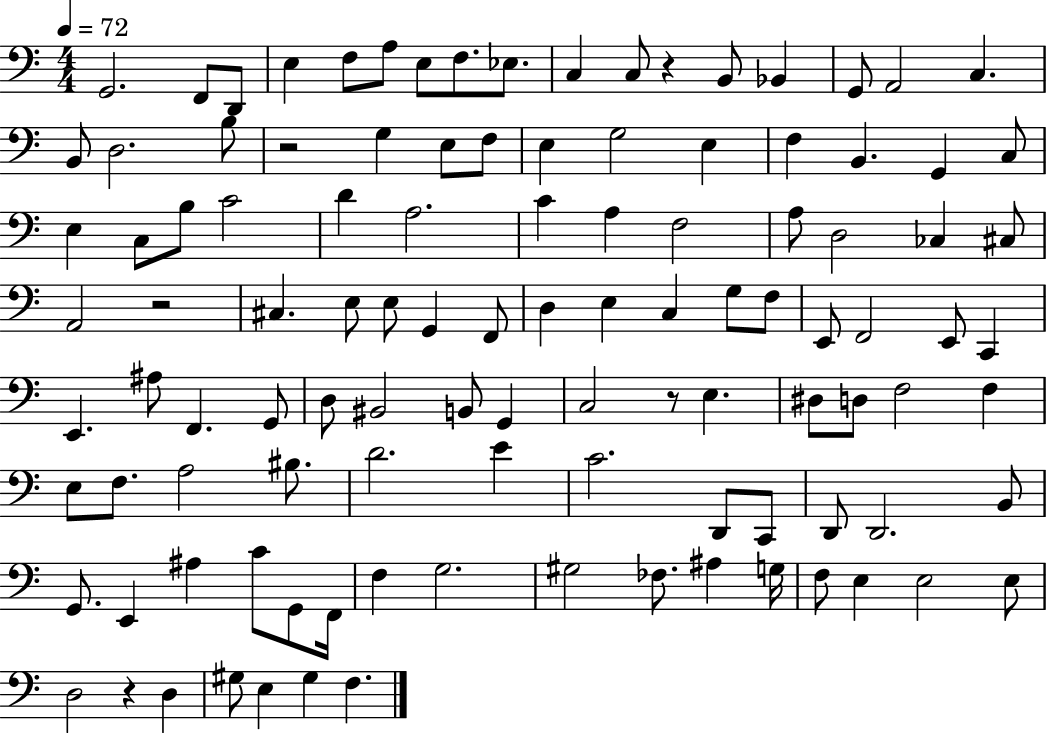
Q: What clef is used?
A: bass